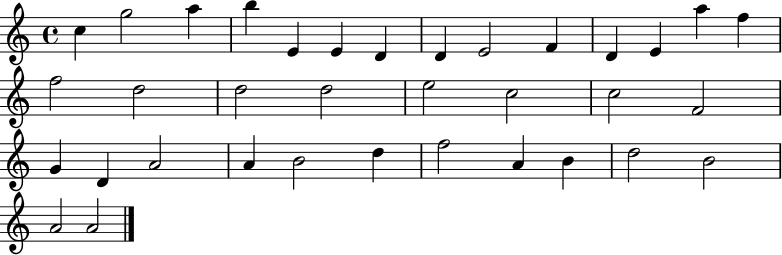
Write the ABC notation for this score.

X:1
T:
M:C
L:1/8
K:C
c2 g4 a2 | b2 E2 E2 D2 | D2 E4 F2 | D2 E2 a2 f2 |
f4 d4 | d4 d4 | e4 c4 | c4 F4 |
G2 D2 A4 | A2 B4 d2 | f4 A2 B2 | d4 B4 |
A4 A4 |]